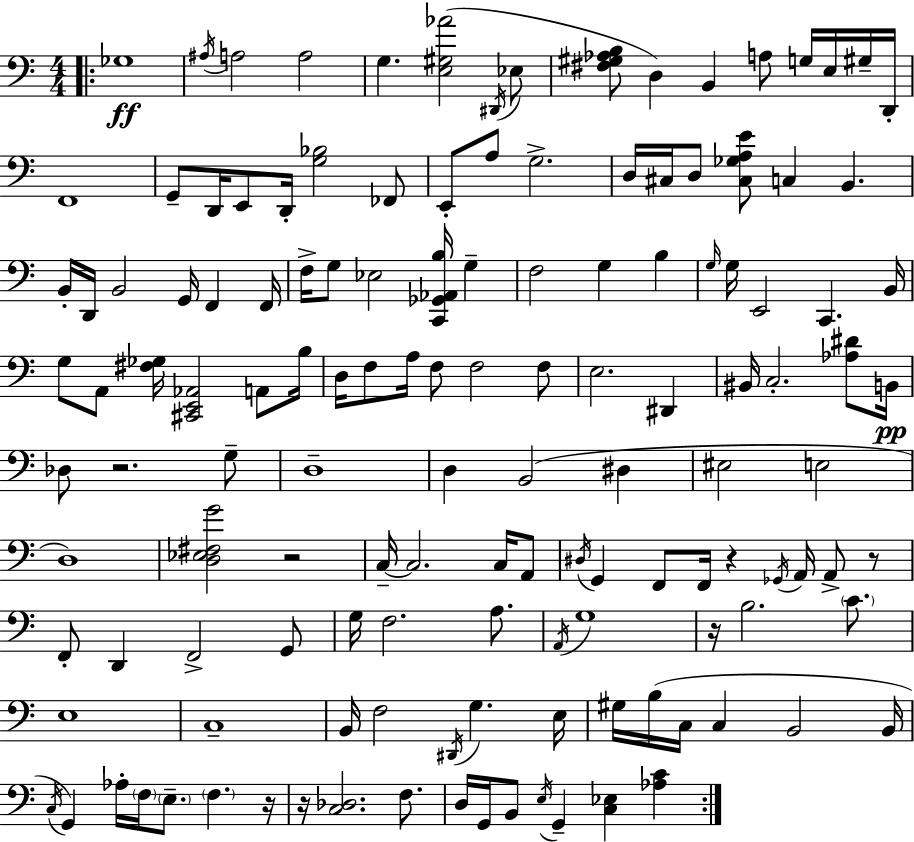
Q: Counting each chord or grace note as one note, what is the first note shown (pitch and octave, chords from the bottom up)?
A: Gb3